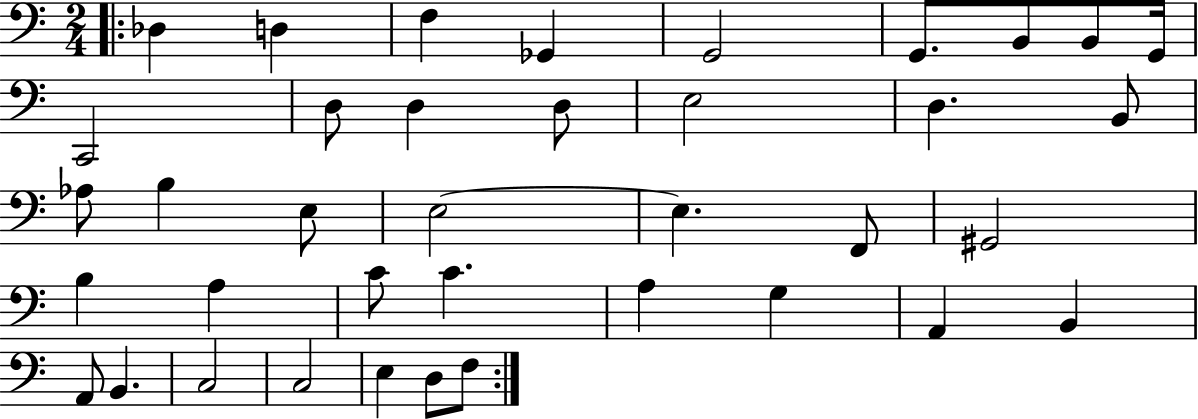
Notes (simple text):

Db3/q D3/q F3/q Gb2/q G2/h G2/e. B2/e B2/e G2/s C2/h D3/e D3/q D3/e E3/h D3/q. B2/e Ab3/e B3/q E3/e E3/h E3/q. F2/e G#2/h B3/q A3/q C4/e C4/q. A3/q G3/q A2/q B2/q A2/e B2/q. C3/h C3/h E3/q D3/e F3/e